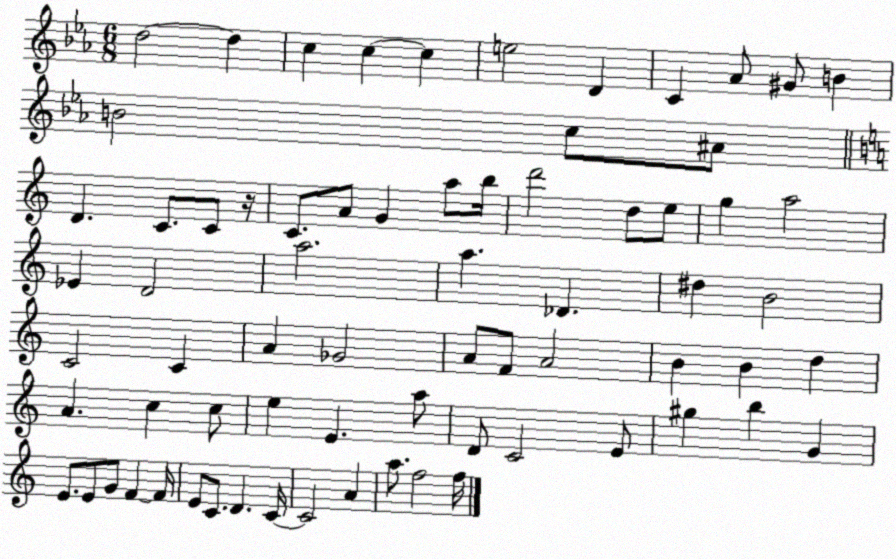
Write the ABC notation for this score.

X:1
T:
M:6/8
L:1/8
K:Eb
d4- d2 | c2 c2- c2 | =e4 D2 | C2 A ^G =B2 |
=B4 c ^A ||
K:C
D3 C3/2 C z/2 | C3/2 A G2 a b/2 | d'4 d e | g2 a4 |
_E2 D4 | a6 | a3 _D3 | ^d2 B4 |
C4 C2 | A2 _G4 | A F A4 | B2 B2 d2 |
A3 c2 c | e2 E3 a | D C4 E | ^g2 b2 =G2 |
E3/2 E G F2- F/2 | E C3/2 D3 C/2- | C4 A2 | a3/2 f4 f/2 |]